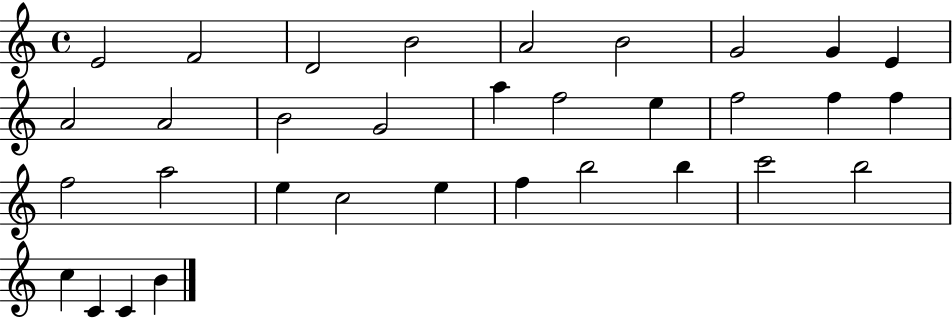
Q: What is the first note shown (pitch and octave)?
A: E4